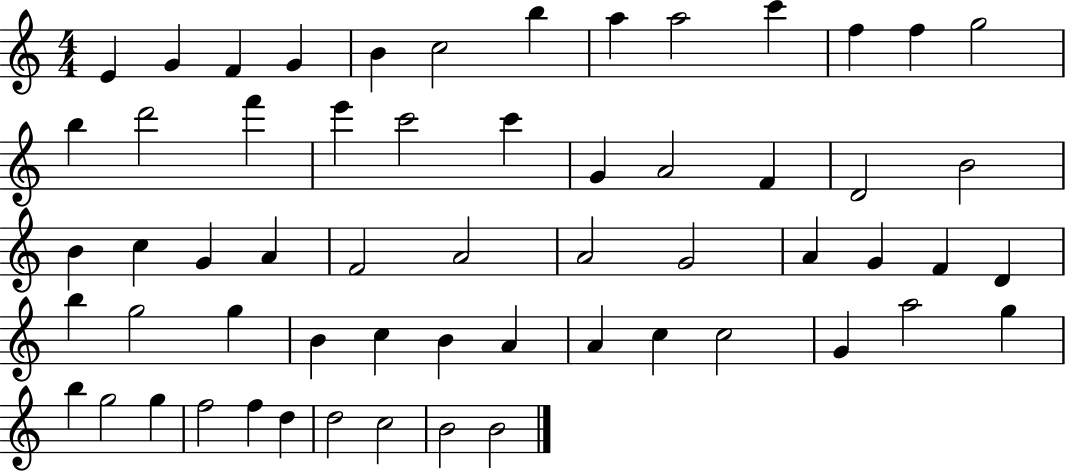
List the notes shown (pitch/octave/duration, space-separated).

E4/q G4/q F4/q G4/q B4/q C5/h B5/q A5/q A5/h C6/q F5/q F5/q G5/h B5/q D6/h F6/q E6/q C6/h C6/q G4/q A4/h F4/q D4/h B4/h B4/q C5/q G4/q A4/q F4/h A4/h A4/h G4/h A4/q G4/q F4/q D4/q B5/q G5/h G5/q B4/q C5/q B4/q A4/q A4/q C5/q C5/h G4/q A5/h G5/q B5/q G5/h G5/q F5/h F5/q D5/q D5/h C5/h B4/h B4/h